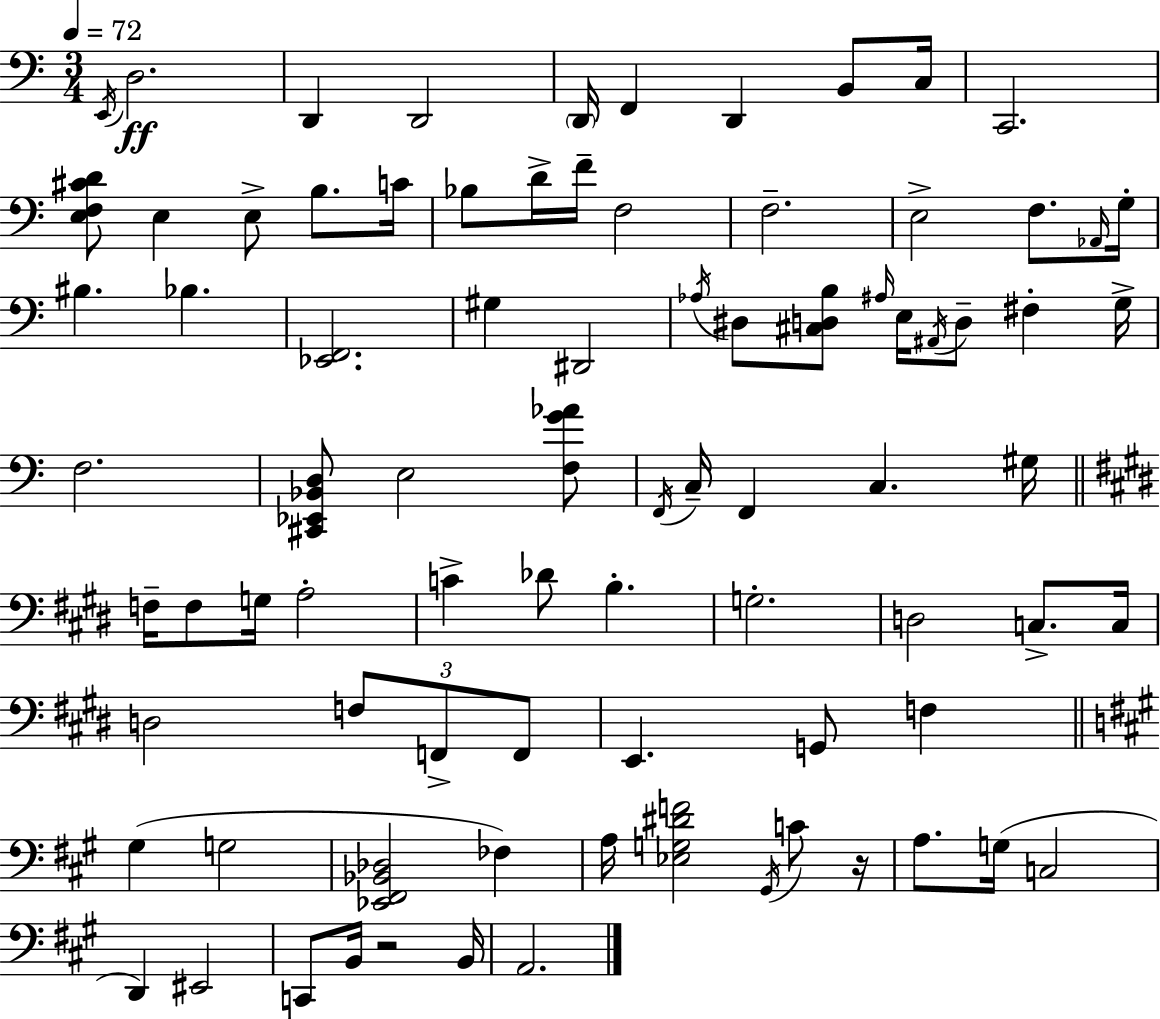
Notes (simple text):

{E2/s} D3/h. D2/q D2/h D2/s F2/q D2/q B2/e C3/s C2/h. [E3,F3,C#4,D4]/e E3/q E3/e B3/e. C4/s Bb3/e D4/s F4/s F3/h F3/h. E3/h F3/e. {Ab2/s} G3/s B#3/q. Bb3/q. [Eb2,F2]/h. G#3/q D#2/h {Ab3/s} D#3/e [C#3,D3,B3]/e {A#3/s} E3/s {A#2/s} D3/e F#3/q G3/s F3/h. [C#2,Eb2,Bb2,D3]/e E3/h [F3,G4,Ab4]/e {F2/s} C3/s F2/q C3/q. G#3/s F3/s F3/e G3/s A3/h C4/q Db4/e B3/q. G3/h. D3/h C3/e. C3/s D3/h 3(F3/e F2/e F2/e) E2/q. G2/e F3/q G#3/q G3/h [Eb2,F#2,Bb2,Db3]/h Fb3/q A3/s [Eb3,G3,D#4,F4]/h {G#2/s} C4/e R/s A3/e. G3/s C3/h D2/q E#2/h C2/e B2/s R/h B2/s A2/h.